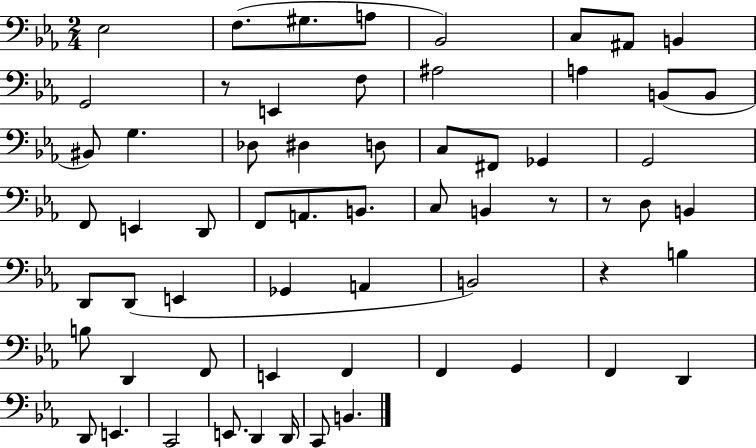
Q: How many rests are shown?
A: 4